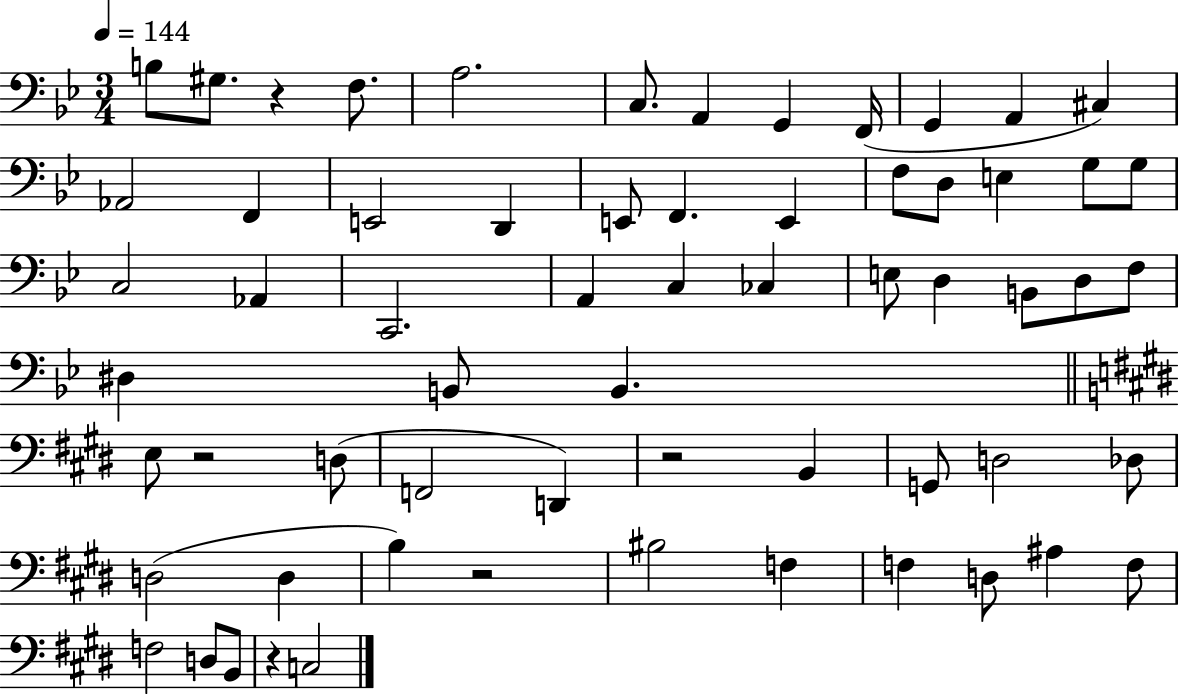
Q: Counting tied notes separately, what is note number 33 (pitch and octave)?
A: D3